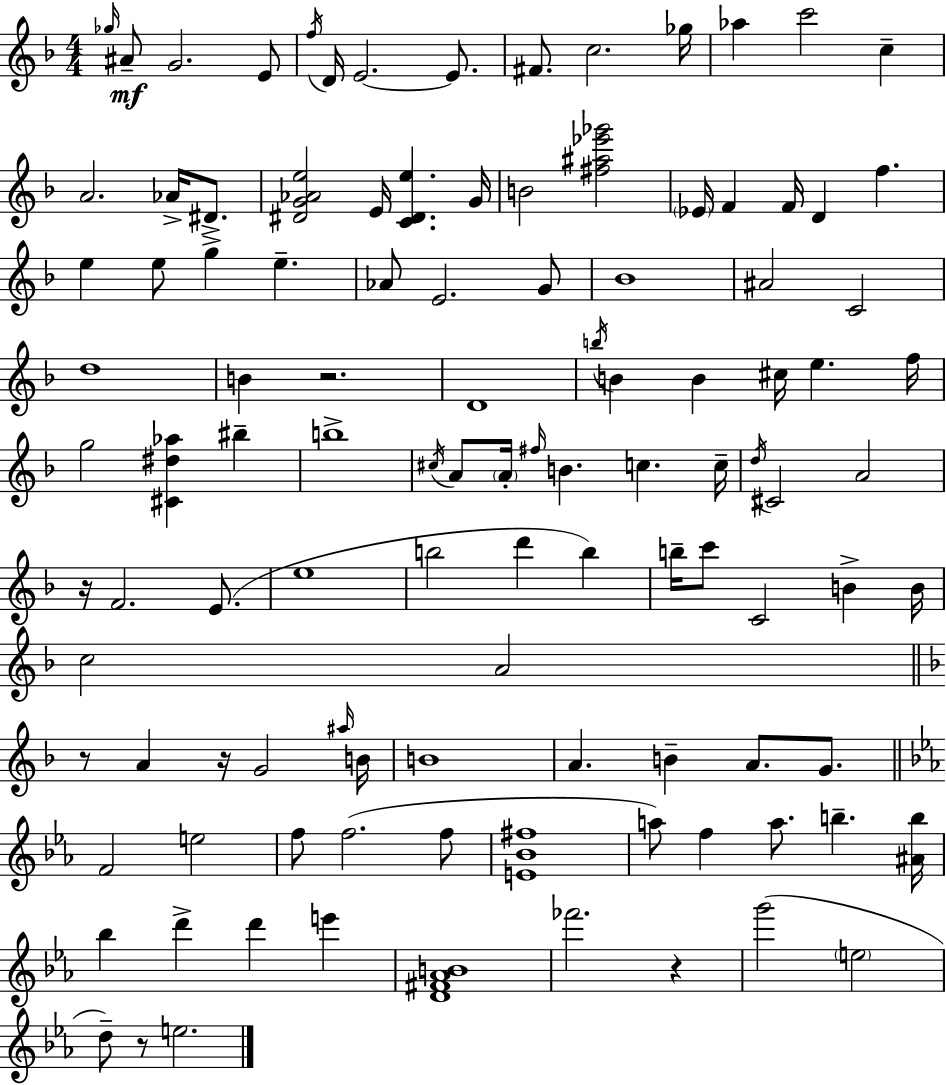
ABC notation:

X:1
T:
M:4/4
L:1/8
K:F
{_g/2} !mf!!tenuto!^A =G6 E | {/f/2} D/2 E6- E3/2 | ^F3/2 c6 _g/2 | _a2 c'4 !tenuto!c2 |
A6 !accent!_A/2 !accent!^D3/2 | [^DG_Ae]4 E/2 [C^De]3 G/2 | =B4 [^f^a_e'_g']4 | _E/2 F2 F/2 D2 f3 |
e2 e !accent!g2 !tenuto!e3 | _A E6 G | B8 | ^A4 C4 |
d8 | =B2 z6 | D8 | {/=b/2} =B2 =B2 ^c/2 e3 f/2 |
g4 [^C^d_a]2 !tenuto!^b2 | !accent!=b8 | {/^c/2} A .A/2 {^f/2} =B3 =c3 !tenuto!=c/2 | {/d/2} ^C4 A4 |
z/2 F6 (E3/2 | e8 | =b4 d'2 =b2) | !tenuto!=b/2 c' C4 !accent!=B2 =B/2 |
c4 A4 ||
K:Dm
z A2 z/2 G4 {^a/2} =B/2 | =B8 | A3 !tenuto!=B2 A3/2 G3/2 ||
K:Eb
F4 =e4 | f (f6 f | [=EB^f]8 | =a) f2 =a3/2 !tenuto!=b3 [^A=b]/2 |
b2 !accent!d'2 d'2 =e'2 | [D^FA=B]8 | _f'6 z2 | (g'4 =e4 |
!tenuto!d) z =e6 |]